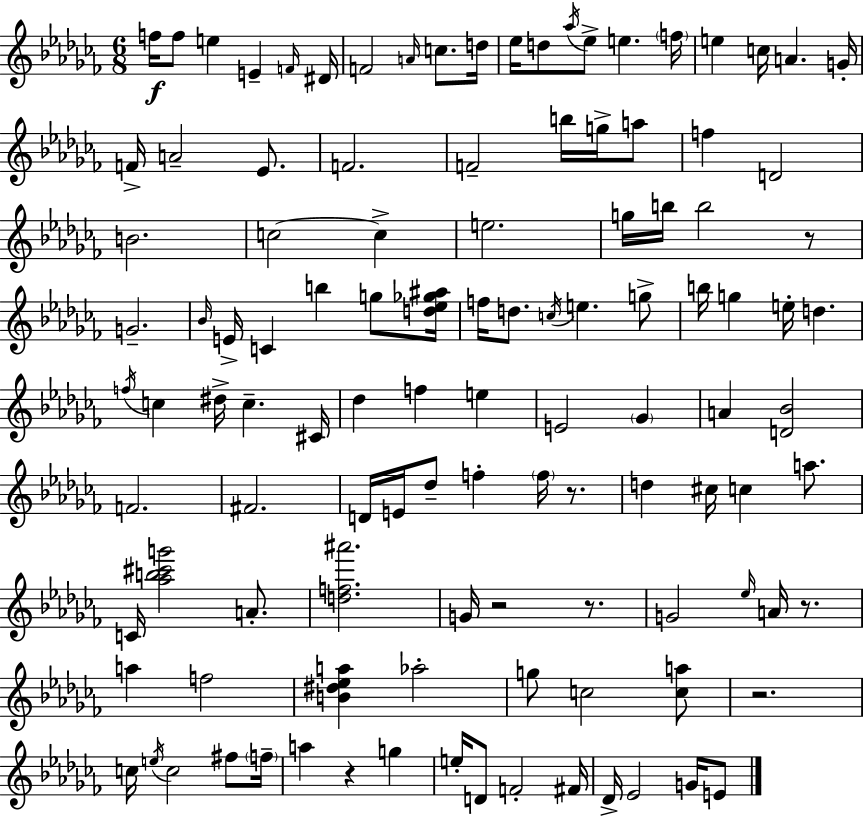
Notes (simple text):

F5/s F5/e E5/q E4/q {F4/s} D#4/s F4/h {A4/s} C5/e. D5/s Eb5/s D5/e {Ab5/s} Eb5/e E5/q. F5/s E5/q C5/s A4/q. G4/s F4/s A4/h Eb4/e. F4/h. F4/h B5/s G5/s A5/e F5/q D4/h B4/h. C5/h C5/q E5/h. G5/s B5/s B5/h R/e G4/h. {Bb4/s} E4/s C4/q B5/q G5/e [D5,Eb5,Gb5,A#5]/s F5/s D5/e. {C5/s} E5/q. G5/e B5/s G5/q E5/s D5/q. {F5/s} C5/q D#5/s C5/q. C#4/s Db5/q F5/q E5/q E4/h Gb4/q A4/q [D4,Bb4]/h F4/h. F#4/h. D4/s E4/s Db5/e F5/q F5/s R/e. D5/q C#5/s C5/q A5/e. C4/s [Ab5,B5,C#6,G6]/h A4/e. [D5,F5,A#6]/h. G4/s R/h R/e. G4/h {Eb5/s} A4/s R/e. A5/q F5/h [B4,D#5,Eb5,A5]/q Ab5/h G5/e C5/h [C5,A5]/e R/h. C5/s {E5/s} C5/h F#5/e F5/s A5/q R/q G5/q E5/s D4/e F4/h F#4/s Db4/s Eb4/h G4/s E4/e